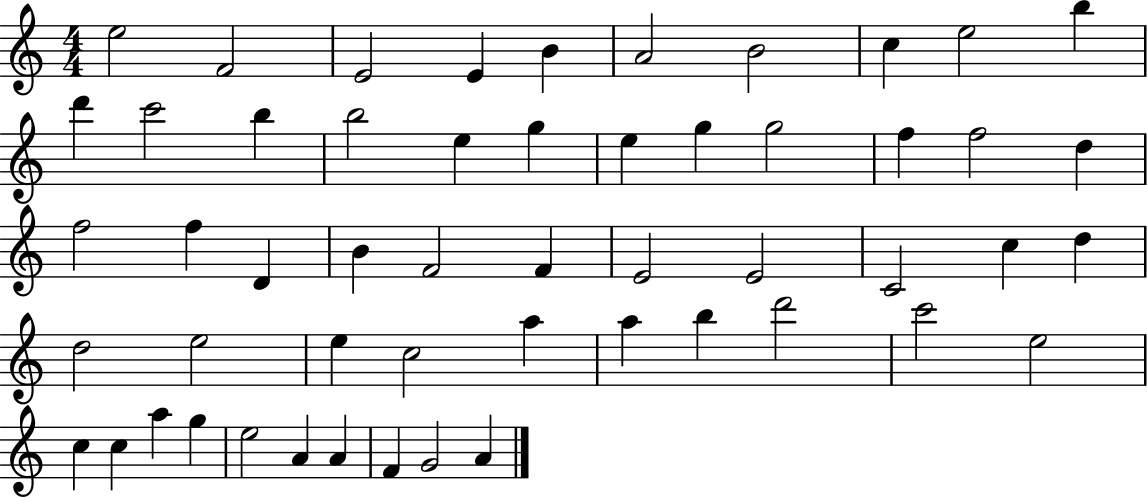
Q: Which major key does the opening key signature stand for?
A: C major